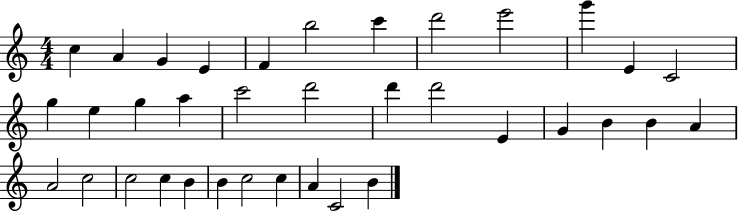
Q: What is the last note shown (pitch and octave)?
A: B4